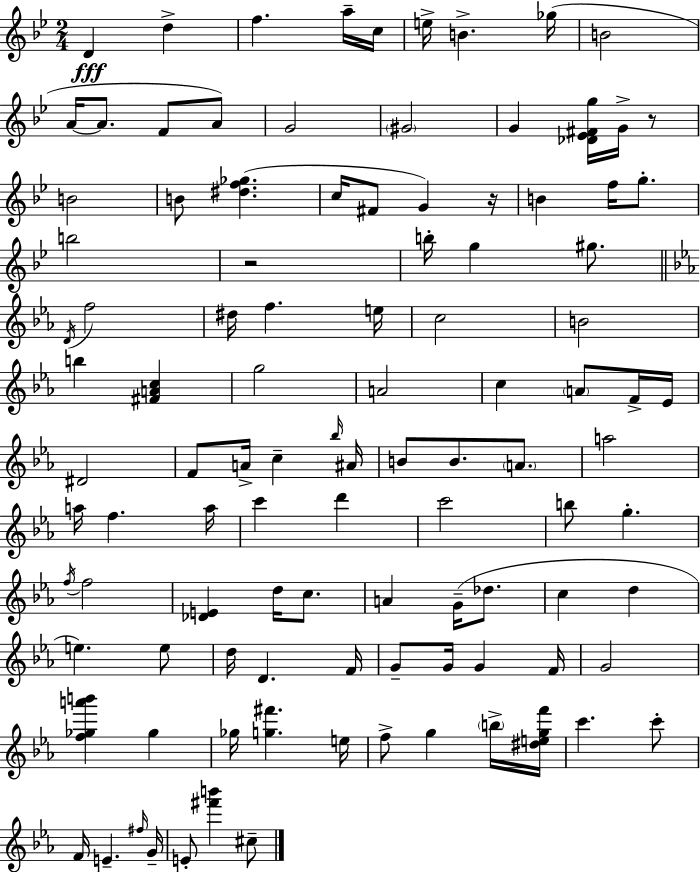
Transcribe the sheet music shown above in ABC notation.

X:1
T:
M:2/4
L:1/8
K:Gm
!fff!D2 !accent!d2 | f3 !tenuto!a/2 c/2 | !accent!=e/2 !accent!=B3 (_g/2 | =B4 |
A/2- A3/2 F A) | G4 | ^G4 | G2 [_DE^Fg]/2 !accent!G/2 z |
=B4 | =B ([^df_g]3 | c/2 ^F G2) z/2 | =B2 f/2 .g3/2 |
=b4 | z4 | .=b/2 g2 ^g3/2 ||
K:Eb
{/D/2} f4 | ^d/2 f3 =e/2 | c4 | =B4 |
=b2 [^F=Ac]2 | g4 | =A4 | c2 =A !accent!F/2 E/2 |
^D4 | F !accent!=A/2 !tenuto!c2 {b/2} ^A/2 | =B =B3/2 =A3/2 | =a4 |
=a/2 f3 =a/2 | c'2 d'2 | c'4 | =b .g3 |
{/f/2} f4 | [_D=E]2 =d/2 c3/2 | =A2 (!tenuto!G/2 _d3/2 | c2 d2 |
=e3) =e | d/2 D3 F/2 | !tenuto!G G/2 G2 F/2 | G4 |
[f_g=a'=b']2 _g2 | _g/2 [=g^f']3 =e/2 | !accent!f g2 !accent!=b/2 [^d=egf']/2 | c'3 .c' |
F/2 !tenuto!=E3 {^f/2} !tenuto!G/2 | .=E [^f'=b']2 !tenuto!^c |]